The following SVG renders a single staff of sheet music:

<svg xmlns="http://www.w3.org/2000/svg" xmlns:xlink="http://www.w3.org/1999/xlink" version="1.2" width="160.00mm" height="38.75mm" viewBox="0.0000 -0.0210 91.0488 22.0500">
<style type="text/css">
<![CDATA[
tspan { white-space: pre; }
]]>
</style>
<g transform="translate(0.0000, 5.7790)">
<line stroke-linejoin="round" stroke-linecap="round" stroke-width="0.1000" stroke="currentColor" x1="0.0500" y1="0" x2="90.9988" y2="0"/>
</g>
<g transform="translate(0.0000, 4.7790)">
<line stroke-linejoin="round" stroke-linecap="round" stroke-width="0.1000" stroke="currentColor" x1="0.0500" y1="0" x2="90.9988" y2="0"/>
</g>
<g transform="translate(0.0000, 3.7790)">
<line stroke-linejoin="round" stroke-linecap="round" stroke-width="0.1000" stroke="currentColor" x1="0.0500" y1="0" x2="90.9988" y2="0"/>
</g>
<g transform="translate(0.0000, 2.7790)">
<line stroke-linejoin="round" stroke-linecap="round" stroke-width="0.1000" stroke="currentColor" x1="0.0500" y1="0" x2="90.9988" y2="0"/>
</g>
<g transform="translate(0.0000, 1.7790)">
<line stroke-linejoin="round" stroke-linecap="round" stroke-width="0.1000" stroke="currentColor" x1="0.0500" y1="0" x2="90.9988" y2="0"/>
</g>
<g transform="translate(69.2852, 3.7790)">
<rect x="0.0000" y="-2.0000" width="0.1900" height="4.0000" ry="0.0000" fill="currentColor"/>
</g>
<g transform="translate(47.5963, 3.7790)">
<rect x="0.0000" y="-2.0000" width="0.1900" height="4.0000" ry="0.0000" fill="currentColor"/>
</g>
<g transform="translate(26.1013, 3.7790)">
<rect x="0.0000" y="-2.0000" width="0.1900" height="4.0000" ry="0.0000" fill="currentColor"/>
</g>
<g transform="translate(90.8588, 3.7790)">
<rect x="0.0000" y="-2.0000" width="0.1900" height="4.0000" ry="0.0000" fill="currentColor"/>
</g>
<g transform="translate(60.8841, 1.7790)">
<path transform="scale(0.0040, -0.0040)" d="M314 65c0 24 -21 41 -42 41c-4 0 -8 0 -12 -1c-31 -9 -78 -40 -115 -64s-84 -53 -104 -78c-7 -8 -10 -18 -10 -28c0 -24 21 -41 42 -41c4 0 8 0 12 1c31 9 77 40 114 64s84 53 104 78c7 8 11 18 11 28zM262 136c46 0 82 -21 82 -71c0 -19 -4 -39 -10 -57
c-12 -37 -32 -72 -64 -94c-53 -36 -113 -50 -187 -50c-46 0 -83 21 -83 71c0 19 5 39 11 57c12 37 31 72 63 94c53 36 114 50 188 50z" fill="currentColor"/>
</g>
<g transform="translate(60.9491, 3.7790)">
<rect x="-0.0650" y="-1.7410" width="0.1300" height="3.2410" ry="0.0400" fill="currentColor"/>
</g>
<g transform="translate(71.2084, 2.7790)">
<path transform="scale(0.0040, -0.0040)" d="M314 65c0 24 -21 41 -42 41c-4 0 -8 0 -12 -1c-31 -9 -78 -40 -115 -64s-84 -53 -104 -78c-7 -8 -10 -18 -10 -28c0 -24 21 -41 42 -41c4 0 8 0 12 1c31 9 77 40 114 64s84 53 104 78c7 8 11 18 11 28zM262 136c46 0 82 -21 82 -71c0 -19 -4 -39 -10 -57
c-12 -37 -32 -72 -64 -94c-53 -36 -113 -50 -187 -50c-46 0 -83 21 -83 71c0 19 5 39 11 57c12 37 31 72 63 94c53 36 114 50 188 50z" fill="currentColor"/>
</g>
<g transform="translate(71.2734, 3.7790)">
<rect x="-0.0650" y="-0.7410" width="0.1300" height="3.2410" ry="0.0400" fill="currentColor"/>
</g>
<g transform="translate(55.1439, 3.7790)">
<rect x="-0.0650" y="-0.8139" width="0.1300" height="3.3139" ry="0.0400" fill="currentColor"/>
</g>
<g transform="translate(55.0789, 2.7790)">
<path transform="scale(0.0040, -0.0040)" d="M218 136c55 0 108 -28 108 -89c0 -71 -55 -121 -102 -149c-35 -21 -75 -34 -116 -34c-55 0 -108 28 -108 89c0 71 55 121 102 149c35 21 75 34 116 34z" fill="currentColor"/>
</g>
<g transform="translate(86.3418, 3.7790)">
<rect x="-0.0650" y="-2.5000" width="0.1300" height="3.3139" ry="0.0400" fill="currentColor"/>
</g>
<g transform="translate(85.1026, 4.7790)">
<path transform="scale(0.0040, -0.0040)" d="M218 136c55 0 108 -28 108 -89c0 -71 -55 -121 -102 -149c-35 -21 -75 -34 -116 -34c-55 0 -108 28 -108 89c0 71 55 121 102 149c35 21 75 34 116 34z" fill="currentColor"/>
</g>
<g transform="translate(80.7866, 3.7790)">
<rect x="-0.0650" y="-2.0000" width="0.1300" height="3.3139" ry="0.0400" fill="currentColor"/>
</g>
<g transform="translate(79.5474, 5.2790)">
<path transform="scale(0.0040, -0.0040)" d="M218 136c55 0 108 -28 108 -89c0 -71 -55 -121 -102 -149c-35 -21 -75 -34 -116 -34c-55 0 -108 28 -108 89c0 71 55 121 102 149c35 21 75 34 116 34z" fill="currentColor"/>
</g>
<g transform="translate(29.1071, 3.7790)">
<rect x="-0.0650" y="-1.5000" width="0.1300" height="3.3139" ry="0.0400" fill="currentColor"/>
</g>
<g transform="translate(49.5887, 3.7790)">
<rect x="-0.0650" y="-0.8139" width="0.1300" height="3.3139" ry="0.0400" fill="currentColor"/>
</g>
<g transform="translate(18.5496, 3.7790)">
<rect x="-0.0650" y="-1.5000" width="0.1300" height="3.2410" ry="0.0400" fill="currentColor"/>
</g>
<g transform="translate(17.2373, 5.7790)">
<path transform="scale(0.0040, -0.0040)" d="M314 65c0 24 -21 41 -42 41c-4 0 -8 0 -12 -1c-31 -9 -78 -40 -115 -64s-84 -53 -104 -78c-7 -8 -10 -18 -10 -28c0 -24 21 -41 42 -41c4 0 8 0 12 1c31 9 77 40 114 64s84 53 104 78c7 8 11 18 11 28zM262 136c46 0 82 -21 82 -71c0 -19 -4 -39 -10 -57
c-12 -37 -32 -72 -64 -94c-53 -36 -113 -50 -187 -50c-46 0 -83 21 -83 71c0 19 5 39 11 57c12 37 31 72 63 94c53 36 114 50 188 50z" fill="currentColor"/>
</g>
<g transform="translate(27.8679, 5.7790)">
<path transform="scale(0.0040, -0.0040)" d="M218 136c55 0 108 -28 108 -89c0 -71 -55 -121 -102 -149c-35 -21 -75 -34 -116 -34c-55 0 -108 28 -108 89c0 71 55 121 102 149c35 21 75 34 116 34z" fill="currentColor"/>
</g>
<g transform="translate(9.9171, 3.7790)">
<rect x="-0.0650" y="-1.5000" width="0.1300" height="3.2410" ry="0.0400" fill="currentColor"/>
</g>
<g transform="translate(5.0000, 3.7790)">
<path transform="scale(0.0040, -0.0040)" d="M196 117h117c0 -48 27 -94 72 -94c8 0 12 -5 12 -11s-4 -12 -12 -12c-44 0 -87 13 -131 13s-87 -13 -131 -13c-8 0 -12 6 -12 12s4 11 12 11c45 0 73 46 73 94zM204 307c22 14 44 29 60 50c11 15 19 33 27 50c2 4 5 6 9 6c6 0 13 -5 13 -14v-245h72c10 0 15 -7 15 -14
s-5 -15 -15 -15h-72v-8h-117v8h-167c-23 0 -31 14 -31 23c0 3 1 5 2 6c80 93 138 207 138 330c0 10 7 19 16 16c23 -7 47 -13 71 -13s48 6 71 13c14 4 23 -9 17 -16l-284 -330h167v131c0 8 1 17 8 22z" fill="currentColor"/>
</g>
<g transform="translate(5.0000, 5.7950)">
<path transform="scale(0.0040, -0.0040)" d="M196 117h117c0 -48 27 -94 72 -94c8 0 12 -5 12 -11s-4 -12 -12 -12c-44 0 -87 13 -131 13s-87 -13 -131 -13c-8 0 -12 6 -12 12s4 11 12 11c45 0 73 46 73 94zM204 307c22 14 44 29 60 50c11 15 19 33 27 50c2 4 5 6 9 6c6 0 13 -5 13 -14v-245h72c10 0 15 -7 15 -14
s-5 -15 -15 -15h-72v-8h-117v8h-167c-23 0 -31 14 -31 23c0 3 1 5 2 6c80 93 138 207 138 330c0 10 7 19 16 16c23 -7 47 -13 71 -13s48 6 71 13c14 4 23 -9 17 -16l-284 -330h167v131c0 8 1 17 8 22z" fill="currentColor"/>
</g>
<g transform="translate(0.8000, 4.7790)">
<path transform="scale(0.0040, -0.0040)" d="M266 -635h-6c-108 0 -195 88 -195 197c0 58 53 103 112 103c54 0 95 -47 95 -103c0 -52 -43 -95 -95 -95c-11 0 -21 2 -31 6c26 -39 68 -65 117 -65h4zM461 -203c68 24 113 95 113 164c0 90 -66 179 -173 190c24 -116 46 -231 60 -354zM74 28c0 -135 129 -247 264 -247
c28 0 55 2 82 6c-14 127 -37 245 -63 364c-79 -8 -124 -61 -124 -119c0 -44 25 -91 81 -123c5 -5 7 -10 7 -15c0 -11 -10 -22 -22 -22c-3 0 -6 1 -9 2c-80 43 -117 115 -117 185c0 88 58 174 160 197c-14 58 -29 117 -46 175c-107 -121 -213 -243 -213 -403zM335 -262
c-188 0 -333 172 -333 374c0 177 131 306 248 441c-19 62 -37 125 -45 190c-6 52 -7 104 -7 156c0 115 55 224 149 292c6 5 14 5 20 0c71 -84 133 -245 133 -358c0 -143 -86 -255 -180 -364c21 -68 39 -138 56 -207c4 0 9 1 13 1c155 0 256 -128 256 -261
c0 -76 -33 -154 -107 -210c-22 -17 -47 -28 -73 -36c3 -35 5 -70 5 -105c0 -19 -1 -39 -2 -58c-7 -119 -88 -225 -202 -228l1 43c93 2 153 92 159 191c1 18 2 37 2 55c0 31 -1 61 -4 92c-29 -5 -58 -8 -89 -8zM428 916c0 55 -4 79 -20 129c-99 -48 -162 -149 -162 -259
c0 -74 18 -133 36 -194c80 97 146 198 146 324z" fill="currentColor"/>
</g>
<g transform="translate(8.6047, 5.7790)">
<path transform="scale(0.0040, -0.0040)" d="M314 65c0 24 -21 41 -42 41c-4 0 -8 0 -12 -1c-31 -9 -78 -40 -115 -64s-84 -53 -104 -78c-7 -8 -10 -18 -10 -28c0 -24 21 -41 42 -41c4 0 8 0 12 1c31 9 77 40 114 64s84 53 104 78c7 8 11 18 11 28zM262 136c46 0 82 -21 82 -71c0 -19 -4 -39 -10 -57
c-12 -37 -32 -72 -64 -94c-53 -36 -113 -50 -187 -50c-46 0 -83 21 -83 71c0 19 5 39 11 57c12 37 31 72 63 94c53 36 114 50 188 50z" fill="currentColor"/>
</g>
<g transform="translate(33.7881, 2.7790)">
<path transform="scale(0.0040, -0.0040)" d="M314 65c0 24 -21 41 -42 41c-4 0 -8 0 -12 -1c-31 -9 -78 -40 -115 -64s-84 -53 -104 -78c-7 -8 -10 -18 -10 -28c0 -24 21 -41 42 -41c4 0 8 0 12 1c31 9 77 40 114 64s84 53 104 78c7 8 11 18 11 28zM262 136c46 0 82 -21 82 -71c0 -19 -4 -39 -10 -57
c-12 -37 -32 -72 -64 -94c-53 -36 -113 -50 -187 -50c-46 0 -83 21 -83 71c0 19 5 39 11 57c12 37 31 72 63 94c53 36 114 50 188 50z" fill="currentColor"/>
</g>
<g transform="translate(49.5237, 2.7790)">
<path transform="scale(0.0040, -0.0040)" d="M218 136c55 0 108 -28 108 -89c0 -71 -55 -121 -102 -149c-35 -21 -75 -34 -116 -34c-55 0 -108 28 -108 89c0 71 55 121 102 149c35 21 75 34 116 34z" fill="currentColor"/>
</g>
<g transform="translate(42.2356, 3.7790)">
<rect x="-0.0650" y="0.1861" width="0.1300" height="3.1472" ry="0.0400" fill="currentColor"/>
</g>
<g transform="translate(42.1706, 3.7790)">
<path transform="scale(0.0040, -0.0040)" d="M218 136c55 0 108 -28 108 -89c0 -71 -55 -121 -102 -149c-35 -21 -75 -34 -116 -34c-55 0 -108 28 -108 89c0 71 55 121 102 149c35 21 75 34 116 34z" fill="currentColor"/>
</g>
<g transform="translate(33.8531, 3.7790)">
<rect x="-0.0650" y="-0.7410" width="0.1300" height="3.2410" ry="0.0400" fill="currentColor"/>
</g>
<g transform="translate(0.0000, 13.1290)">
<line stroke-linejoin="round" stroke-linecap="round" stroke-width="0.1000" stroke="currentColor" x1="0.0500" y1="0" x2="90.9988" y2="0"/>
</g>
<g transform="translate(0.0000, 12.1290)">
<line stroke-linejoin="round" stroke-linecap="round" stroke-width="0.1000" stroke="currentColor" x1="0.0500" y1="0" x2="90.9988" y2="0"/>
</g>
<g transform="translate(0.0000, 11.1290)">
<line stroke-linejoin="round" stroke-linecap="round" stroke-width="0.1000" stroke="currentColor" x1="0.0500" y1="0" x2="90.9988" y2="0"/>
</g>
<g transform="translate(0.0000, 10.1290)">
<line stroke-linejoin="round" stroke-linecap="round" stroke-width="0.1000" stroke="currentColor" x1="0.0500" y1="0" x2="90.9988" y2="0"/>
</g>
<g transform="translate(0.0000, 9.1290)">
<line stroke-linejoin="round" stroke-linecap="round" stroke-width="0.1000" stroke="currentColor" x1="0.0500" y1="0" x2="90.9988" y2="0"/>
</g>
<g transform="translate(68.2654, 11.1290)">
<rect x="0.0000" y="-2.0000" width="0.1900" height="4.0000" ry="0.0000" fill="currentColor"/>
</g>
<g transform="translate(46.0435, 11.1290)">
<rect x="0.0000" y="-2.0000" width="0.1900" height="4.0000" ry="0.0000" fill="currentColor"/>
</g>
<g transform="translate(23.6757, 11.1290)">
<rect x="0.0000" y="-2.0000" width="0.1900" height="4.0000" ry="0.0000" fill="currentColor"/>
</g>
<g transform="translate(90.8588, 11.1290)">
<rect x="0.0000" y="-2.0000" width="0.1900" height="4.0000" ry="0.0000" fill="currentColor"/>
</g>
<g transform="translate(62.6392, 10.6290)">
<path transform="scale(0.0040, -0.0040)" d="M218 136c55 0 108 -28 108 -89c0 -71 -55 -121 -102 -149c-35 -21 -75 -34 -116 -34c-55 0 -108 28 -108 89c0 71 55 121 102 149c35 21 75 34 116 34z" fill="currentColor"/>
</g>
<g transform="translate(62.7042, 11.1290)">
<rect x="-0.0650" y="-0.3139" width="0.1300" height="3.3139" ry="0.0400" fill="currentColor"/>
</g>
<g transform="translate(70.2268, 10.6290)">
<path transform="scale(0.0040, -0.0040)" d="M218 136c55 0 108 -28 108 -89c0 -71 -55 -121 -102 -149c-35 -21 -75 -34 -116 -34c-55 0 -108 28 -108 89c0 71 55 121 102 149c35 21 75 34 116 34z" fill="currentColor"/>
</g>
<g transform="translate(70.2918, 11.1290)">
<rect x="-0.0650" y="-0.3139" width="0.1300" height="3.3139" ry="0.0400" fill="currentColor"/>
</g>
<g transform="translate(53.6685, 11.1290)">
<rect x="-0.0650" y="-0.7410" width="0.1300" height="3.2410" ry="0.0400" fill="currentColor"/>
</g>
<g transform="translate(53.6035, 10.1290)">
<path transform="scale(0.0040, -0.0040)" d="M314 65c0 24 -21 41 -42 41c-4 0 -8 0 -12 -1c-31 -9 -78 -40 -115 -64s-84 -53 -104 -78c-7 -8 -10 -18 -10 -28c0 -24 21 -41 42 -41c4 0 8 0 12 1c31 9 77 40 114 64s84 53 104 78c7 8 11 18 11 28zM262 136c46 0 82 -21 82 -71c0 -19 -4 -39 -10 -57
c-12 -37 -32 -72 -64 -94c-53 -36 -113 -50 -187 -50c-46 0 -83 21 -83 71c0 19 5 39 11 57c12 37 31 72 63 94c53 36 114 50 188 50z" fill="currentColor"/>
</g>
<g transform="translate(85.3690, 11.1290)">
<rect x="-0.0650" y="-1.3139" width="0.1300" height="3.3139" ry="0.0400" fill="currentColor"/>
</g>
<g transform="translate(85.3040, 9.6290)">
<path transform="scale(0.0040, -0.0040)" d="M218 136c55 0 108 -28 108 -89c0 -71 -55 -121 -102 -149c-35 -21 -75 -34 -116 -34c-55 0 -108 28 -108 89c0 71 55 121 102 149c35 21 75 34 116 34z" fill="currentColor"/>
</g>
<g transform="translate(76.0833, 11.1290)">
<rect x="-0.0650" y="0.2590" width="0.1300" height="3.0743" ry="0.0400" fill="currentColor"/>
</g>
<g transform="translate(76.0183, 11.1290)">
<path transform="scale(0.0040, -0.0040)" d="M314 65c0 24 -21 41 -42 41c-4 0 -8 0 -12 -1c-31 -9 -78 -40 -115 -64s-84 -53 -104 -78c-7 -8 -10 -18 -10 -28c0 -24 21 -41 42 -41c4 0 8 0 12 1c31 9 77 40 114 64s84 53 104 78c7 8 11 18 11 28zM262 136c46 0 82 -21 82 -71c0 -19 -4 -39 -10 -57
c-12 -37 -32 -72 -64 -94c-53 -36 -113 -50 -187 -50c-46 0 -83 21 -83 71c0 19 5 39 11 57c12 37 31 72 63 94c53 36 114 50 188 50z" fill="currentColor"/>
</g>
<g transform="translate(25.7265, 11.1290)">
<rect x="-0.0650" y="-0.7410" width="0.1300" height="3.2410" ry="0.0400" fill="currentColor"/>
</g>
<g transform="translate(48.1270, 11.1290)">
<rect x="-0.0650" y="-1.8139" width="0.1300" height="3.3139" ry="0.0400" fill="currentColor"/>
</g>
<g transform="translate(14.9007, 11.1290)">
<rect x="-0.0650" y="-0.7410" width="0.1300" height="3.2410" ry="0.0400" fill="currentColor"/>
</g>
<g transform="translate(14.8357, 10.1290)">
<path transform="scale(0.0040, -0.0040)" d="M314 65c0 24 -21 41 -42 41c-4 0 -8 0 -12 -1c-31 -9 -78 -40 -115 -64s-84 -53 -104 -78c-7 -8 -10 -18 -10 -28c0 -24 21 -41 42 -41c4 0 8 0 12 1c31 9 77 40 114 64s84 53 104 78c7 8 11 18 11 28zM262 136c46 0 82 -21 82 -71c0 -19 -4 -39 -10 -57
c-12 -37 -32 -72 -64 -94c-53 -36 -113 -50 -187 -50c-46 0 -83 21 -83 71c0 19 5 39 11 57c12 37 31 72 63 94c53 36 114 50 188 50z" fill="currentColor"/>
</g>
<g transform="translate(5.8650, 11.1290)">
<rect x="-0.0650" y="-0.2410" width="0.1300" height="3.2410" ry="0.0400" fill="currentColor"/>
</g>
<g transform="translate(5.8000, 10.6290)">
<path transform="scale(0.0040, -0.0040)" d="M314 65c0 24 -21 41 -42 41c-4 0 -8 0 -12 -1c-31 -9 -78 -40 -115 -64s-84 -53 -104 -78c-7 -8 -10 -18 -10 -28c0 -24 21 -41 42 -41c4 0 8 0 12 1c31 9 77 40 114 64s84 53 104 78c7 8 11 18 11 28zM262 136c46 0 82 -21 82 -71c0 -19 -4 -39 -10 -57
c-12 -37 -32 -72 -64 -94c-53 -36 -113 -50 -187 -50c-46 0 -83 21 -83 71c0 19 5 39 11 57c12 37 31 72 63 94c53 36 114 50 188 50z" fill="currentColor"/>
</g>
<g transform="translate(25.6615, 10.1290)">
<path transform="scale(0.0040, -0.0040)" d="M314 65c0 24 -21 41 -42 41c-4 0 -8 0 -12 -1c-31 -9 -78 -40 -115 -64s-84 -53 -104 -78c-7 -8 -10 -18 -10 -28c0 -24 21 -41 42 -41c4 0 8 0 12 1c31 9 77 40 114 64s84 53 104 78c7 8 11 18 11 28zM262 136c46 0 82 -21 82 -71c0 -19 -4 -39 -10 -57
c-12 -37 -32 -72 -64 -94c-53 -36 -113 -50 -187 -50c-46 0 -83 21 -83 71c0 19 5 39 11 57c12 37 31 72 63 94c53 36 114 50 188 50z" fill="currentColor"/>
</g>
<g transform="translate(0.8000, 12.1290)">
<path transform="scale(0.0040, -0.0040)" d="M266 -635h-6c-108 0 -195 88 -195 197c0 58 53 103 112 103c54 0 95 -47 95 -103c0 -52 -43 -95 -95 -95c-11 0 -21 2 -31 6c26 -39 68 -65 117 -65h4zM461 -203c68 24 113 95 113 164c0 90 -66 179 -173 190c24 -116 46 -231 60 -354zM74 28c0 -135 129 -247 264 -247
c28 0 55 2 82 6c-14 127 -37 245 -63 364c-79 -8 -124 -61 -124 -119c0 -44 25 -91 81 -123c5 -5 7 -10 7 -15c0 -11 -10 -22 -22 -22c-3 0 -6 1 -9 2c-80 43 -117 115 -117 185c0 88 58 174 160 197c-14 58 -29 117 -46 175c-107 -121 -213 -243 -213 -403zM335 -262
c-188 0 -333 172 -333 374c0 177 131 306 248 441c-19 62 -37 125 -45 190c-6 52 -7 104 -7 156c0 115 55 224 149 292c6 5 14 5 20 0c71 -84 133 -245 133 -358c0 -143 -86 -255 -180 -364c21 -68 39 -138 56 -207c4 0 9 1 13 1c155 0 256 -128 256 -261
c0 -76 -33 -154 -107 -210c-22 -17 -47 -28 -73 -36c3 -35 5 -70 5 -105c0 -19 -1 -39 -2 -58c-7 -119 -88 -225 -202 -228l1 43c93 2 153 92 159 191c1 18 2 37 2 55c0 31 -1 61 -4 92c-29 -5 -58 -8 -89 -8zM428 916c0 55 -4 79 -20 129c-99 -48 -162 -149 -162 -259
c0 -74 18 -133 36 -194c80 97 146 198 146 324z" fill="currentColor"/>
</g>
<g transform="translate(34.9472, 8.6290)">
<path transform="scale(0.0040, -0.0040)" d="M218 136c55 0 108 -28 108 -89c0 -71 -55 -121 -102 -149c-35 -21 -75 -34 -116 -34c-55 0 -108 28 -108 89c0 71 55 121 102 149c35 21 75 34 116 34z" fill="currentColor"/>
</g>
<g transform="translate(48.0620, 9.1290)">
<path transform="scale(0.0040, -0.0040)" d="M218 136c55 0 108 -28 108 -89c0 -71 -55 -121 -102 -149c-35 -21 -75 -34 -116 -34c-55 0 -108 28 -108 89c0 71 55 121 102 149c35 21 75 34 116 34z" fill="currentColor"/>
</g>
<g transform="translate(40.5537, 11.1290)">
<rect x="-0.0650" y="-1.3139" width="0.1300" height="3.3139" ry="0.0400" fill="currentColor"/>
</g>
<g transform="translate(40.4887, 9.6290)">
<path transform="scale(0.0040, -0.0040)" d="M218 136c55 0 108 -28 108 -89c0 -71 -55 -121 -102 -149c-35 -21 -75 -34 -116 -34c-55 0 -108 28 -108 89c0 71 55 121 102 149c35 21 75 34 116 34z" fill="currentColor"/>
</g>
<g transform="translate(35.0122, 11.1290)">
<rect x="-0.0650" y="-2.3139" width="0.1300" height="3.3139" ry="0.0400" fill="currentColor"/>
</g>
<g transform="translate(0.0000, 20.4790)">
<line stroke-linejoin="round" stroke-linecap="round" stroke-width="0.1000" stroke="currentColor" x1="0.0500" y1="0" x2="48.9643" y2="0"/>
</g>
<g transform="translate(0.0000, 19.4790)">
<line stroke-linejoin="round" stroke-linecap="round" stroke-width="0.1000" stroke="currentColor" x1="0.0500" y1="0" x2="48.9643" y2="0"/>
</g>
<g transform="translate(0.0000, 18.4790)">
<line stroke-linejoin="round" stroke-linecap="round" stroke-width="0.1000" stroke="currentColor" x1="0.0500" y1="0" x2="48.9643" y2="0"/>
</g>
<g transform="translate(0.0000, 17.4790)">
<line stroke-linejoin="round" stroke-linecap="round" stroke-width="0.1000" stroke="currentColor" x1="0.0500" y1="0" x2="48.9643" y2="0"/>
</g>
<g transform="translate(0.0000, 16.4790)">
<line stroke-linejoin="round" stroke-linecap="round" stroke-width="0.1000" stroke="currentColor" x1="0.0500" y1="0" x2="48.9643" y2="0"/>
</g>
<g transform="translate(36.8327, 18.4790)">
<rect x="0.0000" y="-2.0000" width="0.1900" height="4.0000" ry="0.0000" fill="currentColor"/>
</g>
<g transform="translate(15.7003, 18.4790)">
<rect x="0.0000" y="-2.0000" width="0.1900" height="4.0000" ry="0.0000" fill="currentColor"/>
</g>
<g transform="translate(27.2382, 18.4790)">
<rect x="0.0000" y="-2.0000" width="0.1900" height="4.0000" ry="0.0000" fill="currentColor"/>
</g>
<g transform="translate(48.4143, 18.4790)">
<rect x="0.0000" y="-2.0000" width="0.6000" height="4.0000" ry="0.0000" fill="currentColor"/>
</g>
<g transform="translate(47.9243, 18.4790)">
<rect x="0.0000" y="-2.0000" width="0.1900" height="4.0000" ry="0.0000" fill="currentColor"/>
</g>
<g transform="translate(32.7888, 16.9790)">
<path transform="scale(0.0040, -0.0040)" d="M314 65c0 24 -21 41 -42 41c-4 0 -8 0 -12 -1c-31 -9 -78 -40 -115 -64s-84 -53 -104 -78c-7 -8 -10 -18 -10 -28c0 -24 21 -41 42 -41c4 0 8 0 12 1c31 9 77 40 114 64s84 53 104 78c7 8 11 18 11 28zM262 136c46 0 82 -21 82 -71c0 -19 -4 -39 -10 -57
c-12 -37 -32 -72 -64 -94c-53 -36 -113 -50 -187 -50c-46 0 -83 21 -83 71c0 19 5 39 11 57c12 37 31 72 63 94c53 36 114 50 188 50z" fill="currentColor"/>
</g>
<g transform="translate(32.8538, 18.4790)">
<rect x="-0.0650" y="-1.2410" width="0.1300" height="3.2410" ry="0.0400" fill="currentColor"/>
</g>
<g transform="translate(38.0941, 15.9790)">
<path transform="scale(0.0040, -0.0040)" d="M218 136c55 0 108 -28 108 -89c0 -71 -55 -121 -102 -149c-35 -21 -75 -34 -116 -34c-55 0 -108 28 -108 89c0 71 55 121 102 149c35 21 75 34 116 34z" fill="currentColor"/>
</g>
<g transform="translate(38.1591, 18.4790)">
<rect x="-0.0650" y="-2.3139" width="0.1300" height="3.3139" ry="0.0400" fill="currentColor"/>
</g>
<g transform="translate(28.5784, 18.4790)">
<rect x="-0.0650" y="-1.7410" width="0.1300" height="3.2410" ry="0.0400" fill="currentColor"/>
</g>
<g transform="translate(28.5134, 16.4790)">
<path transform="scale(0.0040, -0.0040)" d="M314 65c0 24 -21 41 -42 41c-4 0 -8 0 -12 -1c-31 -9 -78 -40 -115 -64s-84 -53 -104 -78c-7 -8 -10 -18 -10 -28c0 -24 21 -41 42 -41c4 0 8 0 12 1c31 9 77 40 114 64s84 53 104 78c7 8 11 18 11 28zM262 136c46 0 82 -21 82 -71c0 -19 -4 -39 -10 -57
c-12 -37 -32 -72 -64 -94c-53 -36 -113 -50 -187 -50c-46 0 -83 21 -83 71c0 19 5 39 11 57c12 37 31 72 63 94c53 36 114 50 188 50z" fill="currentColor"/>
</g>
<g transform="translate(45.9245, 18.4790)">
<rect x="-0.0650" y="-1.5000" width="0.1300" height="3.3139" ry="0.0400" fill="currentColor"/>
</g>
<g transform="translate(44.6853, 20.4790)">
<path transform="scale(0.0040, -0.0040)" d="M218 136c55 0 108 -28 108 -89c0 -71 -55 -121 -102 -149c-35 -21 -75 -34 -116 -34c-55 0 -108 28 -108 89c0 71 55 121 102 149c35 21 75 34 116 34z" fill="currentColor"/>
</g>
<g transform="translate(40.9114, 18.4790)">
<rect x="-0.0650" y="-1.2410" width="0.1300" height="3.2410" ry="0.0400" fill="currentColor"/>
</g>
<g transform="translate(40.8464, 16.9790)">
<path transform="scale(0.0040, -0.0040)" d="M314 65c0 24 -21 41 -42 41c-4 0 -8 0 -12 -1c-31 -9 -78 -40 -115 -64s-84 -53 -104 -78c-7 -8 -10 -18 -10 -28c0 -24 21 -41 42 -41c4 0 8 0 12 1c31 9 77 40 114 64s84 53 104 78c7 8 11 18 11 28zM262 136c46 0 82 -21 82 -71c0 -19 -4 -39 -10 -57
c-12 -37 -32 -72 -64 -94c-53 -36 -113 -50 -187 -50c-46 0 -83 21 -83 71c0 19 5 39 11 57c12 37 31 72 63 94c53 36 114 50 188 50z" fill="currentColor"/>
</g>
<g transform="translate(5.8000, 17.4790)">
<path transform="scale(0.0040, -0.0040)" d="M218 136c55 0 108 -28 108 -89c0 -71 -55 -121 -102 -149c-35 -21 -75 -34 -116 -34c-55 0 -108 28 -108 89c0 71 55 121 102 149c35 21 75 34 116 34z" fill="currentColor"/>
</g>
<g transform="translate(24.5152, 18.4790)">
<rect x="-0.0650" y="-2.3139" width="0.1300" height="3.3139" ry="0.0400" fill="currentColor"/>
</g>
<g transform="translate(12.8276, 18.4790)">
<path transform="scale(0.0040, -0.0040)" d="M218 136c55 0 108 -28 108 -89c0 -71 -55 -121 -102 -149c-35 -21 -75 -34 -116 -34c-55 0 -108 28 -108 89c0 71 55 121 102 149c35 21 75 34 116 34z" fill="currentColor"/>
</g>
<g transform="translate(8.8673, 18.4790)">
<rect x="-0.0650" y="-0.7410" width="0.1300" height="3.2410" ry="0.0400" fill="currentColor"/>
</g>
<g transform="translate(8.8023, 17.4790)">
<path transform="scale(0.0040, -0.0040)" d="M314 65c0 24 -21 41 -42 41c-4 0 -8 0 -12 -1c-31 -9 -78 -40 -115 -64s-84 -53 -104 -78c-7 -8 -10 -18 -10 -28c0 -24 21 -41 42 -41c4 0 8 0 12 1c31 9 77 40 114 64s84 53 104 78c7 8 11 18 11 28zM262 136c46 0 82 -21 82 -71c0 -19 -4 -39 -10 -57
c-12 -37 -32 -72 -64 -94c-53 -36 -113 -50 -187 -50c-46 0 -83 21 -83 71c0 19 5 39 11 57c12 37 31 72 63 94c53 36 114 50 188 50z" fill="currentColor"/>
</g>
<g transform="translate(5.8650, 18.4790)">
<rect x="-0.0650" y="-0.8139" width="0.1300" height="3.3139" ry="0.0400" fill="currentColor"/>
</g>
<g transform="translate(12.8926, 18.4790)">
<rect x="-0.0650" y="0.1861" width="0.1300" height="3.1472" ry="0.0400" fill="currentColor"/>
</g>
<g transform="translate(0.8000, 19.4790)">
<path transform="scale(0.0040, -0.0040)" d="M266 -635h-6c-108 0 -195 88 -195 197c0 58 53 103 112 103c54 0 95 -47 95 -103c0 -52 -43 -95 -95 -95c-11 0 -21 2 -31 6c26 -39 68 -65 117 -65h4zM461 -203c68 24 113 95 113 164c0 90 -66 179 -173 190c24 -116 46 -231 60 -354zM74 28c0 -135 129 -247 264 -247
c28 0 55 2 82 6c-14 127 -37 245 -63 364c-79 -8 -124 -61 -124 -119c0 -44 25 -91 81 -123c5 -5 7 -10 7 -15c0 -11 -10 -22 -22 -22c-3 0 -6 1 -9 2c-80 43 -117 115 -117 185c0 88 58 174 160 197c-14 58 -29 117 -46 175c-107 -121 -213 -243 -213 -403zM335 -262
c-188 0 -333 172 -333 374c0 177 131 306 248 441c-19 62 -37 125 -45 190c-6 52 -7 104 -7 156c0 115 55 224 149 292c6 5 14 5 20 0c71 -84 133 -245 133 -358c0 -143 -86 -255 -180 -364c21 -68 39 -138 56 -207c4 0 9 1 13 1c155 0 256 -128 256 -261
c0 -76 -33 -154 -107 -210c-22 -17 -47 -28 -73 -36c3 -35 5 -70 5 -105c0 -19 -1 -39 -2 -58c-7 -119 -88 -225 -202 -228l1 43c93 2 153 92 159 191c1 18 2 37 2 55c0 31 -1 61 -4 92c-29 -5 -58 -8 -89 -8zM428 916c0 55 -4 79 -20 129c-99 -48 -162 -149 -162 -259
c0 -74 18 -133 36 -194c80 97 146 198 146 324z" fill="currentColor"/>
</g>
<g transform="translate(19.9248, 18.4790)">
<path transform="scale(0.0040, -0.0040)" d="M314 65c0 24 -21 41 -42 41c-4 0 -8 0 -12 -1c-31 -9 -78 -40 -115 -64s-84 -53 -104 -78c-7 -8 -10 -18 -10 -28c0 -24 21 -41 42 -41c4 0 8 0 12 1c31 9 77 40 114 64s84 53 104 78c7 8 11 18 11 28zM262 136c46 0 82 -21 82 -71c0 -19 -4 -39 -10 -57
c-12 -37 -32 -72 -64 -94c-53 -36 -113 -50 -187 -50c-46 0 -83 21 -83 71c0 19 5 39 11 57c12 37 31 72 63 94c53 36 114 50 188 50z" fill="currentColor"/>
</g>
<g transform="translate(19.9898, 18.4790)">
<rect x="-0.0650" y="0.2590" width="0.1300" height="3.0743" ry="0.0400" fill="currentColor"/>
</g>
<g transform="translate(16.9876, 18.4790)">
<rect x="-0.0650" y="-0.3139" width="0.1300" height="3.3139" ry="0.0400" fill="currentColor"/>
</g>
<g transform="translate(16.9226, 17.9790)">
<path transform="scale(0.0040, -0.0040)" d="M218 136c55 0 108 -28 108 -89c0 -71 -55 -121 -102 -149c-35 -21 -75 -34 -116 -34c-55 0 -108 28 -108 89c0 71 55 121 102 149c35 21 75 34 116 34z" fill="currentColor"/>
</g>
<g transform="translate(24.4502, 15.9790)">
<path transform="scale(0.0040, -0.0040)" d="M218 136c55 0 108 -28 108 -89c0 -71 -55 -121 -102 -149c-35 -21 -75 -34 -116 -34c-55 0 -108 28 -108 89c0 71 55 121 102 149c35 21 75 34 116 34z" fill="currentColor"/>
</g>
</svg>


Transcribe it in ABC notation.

X:1
T:
M:4/4
L:1/8
K:C
E4 E4 | E2 d4 B2 | d2 d2 f4 | d4 F2 G2 |
c4 d4 | d4 g2 e2 | f2 d4 c2 | c2 B4 e2 |
d2 d4 B2 | c2 B4 g2 | f4 e4 | g2 e4 E2 |]